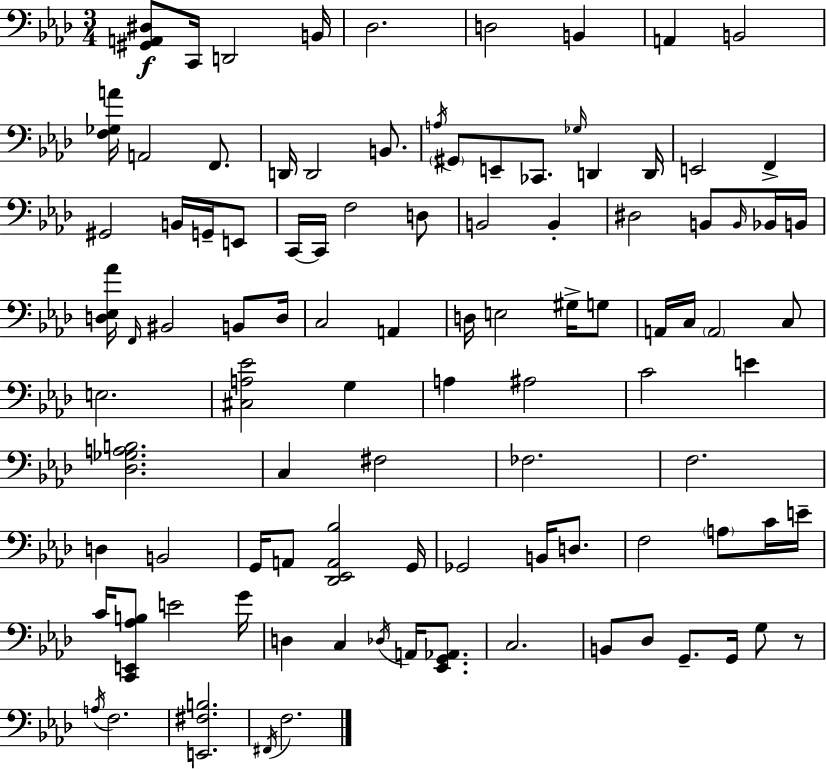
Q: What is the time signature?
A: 3/4